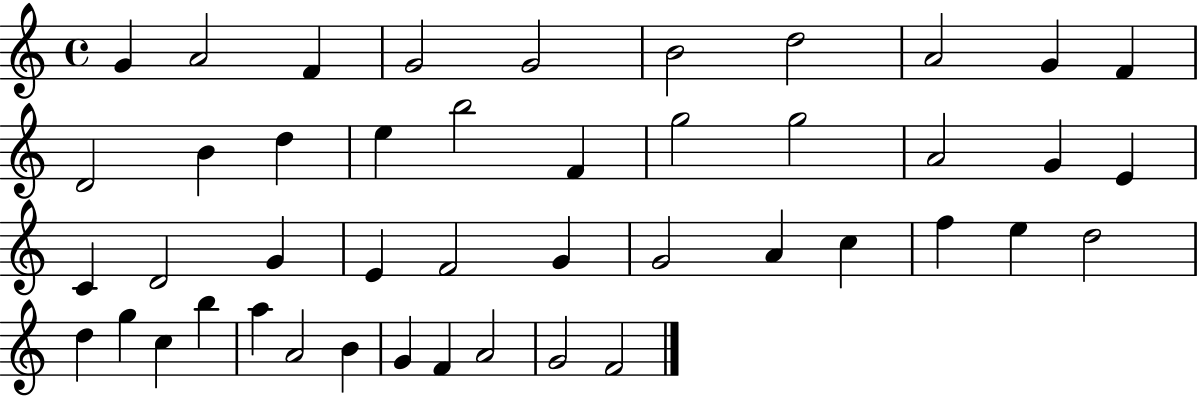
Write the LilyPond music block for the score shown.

{
  \clef treble
  \time 4/4
  \defaultTimeSignature
  \key c \major
  g'4 a'2 f'4 | g'2 g'2 | b'2 d''2 | a'2 g'4 f'4 | \break d'2 b'4 d''4 | e''4 b''2 f'4 | g''2 g''2 | a'2 g'4 e'4 | \break c'4 d'2 g'4 | e'4 f'2 g'4 | g'2 a'4 c''4 | f''4 e''4 d''2 | \break d''4 g''4 c''4 b''4 | a''4 a'2 b'4 | g'4 f'4 a'2 | g'2 f'2 | \break \bar "|."
}